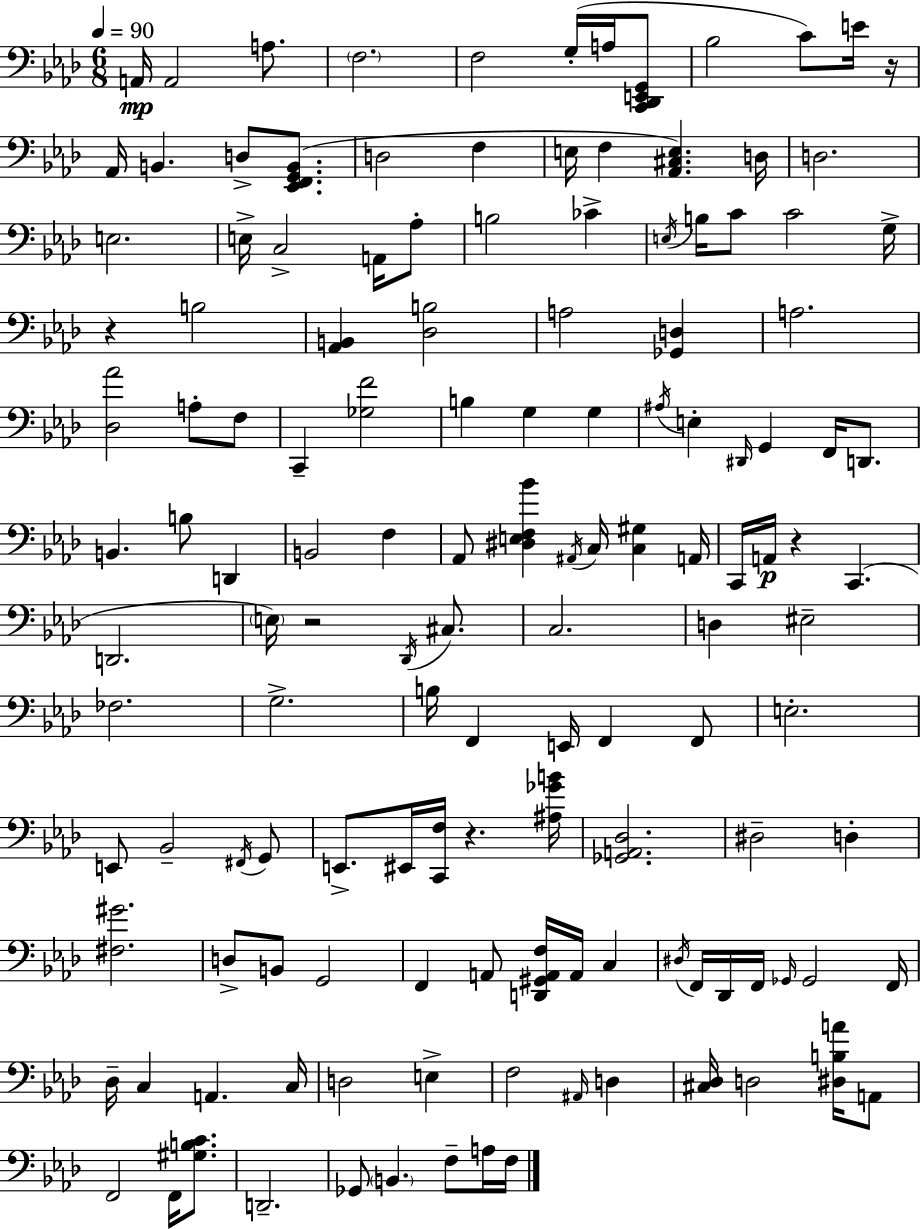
A2/s A2/h A3/e. F3/h. F3/h G3/s A3/s [C2,Db2,E2,G2]/e Bb3/h C4/e E4/s R/s Ab2/s B2/q. D3/e [Eb2,F2,G2,B2]/e. D3/h F3/q E3/s F3/q [Ab2,C#3,E3]/q. D3/s D3/h. E3/h. E3/s C3/h A2/s Ab3/e B3/h Cb4/q {E3/s} B3/s C4/e C4/h G3/s R/q B3/h [Ab2,B2]/q [Db3,B3]/h A3/h [Gb2,D3]/q A3/h. [Db3,Ab4]/h A3/e F3/e C2/q [Gb3,F4]/h B3/q G3/q G3/q {A#3/s} E3/q {D#2/s} G2/q F2/s D2/e. B2/q. B3/e D2/q B2/h F3/q Ab2/e [D#3,E3,F3,Bb4]/q {A#2/s} C3/s [C3,G#3]/q A2/s C2/s A2/s R/q C2/q. D2/h. E3/s R/h {Db2/s} C#3/e. C3/h. D3/q E#3/h Fb3/h. G3/h. B3/s F2/q E2/s F2/q F2/e E3/h. E2/e Bb2/h {F#2/s} G2/e E2/e. E#2/s [C2,F3]/s R/q. [A#3,Gb4,B4]/s [Gb2,A2,Db3]/h. D#3/h D3/q [F#3,G#4]/h. D3/e B2/e G2/h F2/q A2/e [D2,G#2,A2,F3]/s A2/s C3/q {D#3/s} F2/s Db2/s F2/s {Gb2/s} Gb2/h F2/s Db3/s C3/q A2/q. C3/s D3/h E3/q F3/h {A#2/s} D3/q [C#3,Db3]/s D3/h [D#3,B3,A4]/s A2/e F2/h F2/s [G#3,B3,C4]/e. D2/h. Gb2/e B2/q. F3/e A3/s F3/s